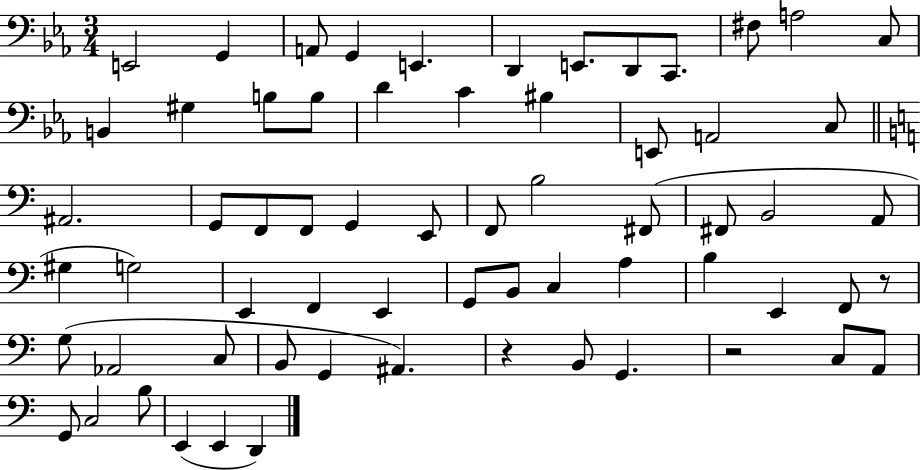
{
  \clef bass
  \numericTimeSignature
  \time 3/4
  \key ees \major
  e,2 g,4 | a,8 g,4 e,4. | d,4 e,8. d,8 c,8. | fis8 a2 c8 | \break b,4 gis4 b8 b8 | d'4 c'4 bis4 | e,8 a,2 c8 | \bar "||" \break \key a \minor ais,2. | g,8 f,8 f,8 g,4 e,8 | f,8 b2 fis,8( | fis,8 b,2 a,8 | \break gis4 g2) | e,4 f,4 e,4 | g,8 b,8 c4 a4 | b4 e,4 f,8 r8 | \break g8( aes,2 c8 | b,8 g,4 ais,4.) | r4 b,8 g,4. | r2 c8 a,8 | \break g,8 c2 b8 | e,4( e,4 d,4) | \bar "|."
}